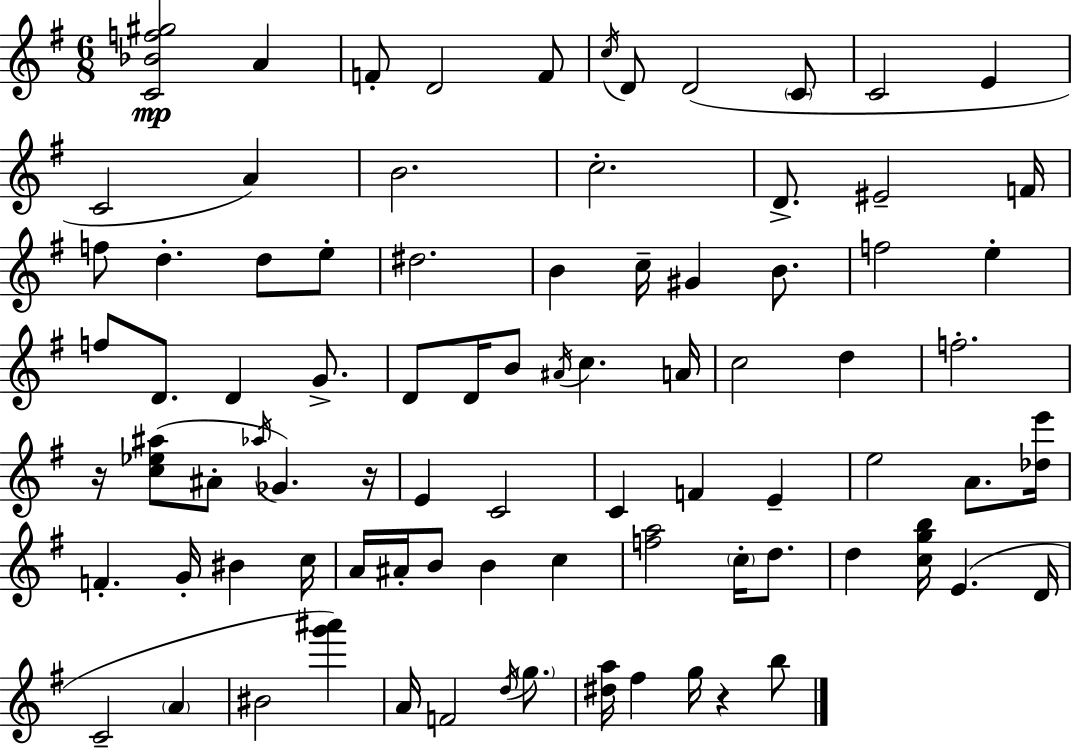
[C4,Bb4,F5,G#5]/h A4/q F4/e D4/h F4/e {C5/s} D4/e D4/h C4/e C4/h E4/q C4/h A4/q B4/h. C5/h. D4/e. E#4/h F4/s F5/e D5/q. D5/e E5/e D#5/h. B4/q C5/s G#4/q B4/e. F5/h E5/q F5/e D4/e. D4/q G4/e. D4/e D4/s B4/e {A#4/s} C5/q. A4/s C5/h D5/q F5/h. R/s [C5,Eb5,A#5]/e A#4/e {Ab5/s} Gb4/q. R/s E4/q C4/h C4/q F4/q E4/q E5/h A4/e. [Db5,E6]/s F4/q. G4/s B#4/q C5/s A4/s A#4/s B4/e B4/q C5/q [F5,A5]/h C5/s D5/e. D5/q [C5,G5,B5]/s E4/q. D4/s C4/h A4/q B#4/h [G6,A#6]/q A4/s F4/h {D5/s} G5/e. [D#5,A5]/s F#5/q G5/s R/q B5/e